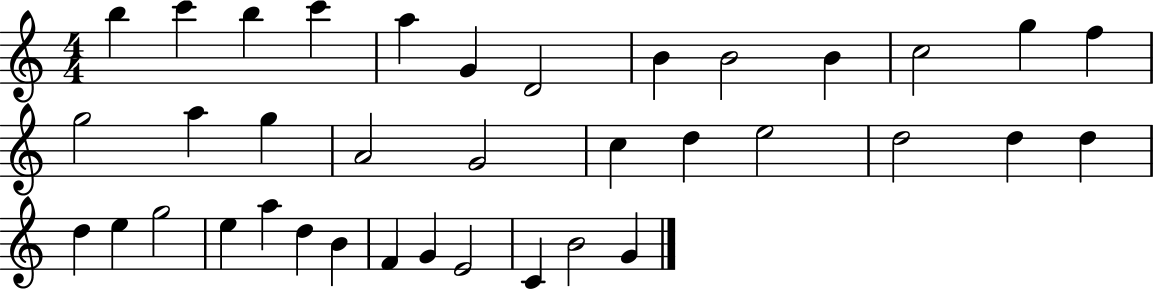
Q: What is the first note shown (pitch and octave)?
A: B5